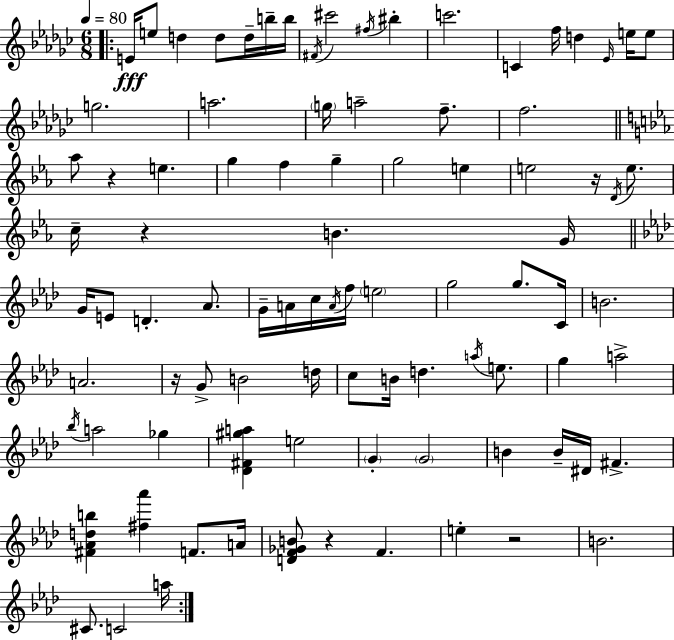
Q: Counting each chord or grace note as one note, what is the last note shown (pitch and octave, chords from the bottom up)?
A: A5